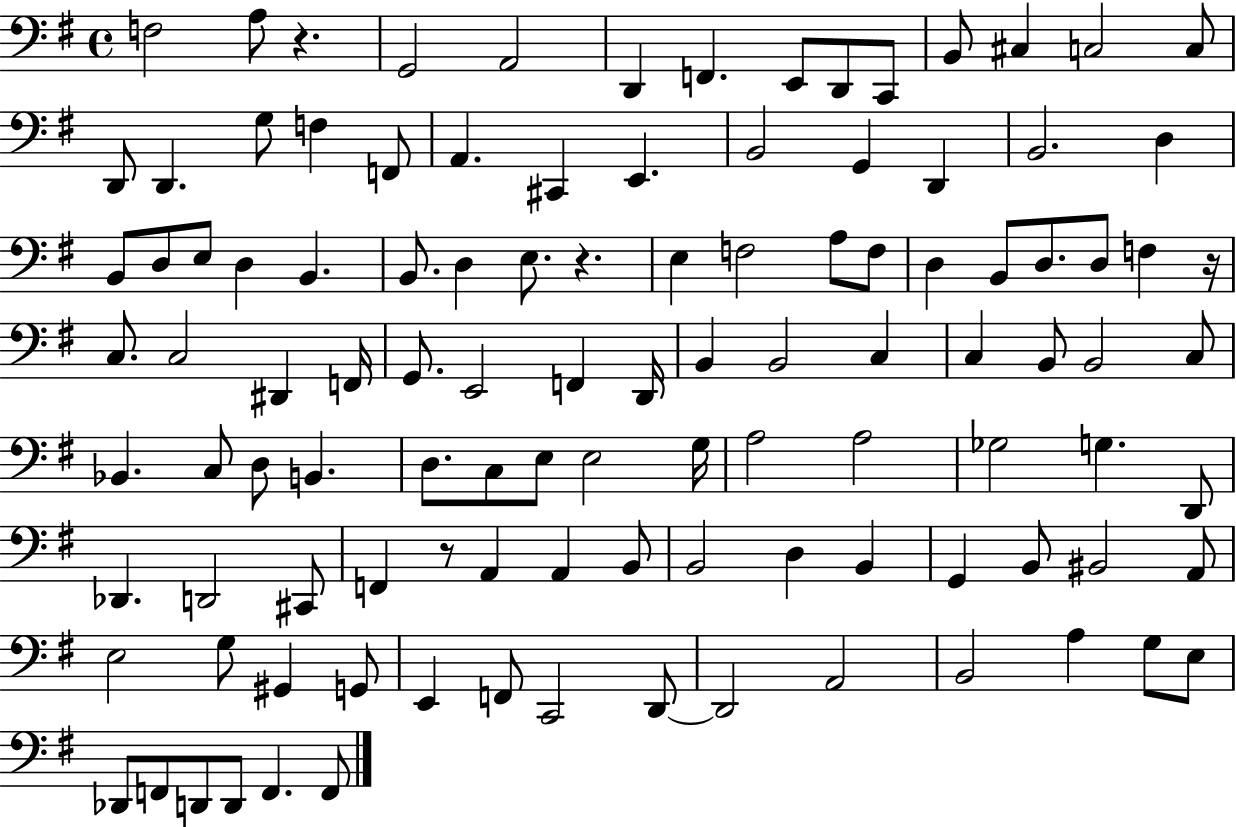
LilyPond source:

{
  \clef bass
  \time 4/4
  \defaultTimeSignature
  \key g \major
  f2 a8 r4. | g,2 a,2 | d,4 f,4. e,8 d,8 c,8 | b,8 cis4 c2 c8 | \break d,8 d,4. g8 f4 f,8 | a,4. cis,4 e,4. | b,2 g,4 d,4 | b,2. d4 | \break b,8 d8 e8 d4 b,4. | b,8. d4 e8. r4. | e4 f2 a8 f8 | d4 b,8 d8. d8 f4 r16 | \break c8. c2 dis,4 f,16 | g,8. e,2 f,4 d,16 | b,4 b,2 c4 | c4 b,8 b,2 c8 | \break bes,4. c8 d8 b,4. | d8. c8 e8 e2 g16 | a2 a2 | ges2 g4. d,8 | \break des,4. d,2 cis,8 | f,4 r8 a,4 a,4 b,8 | b,2 d4 b,4 | g,4 b,8 bis,2 a,8 | \break e2 g8 gis,4 g,8 | e,4 f,8 c,2 d,8~ | d,2 a,2 | b,2 a4 g8 e8 | \break des,8 f,8 d,8 d,8 f,4. f,8 | \bar "|."
}